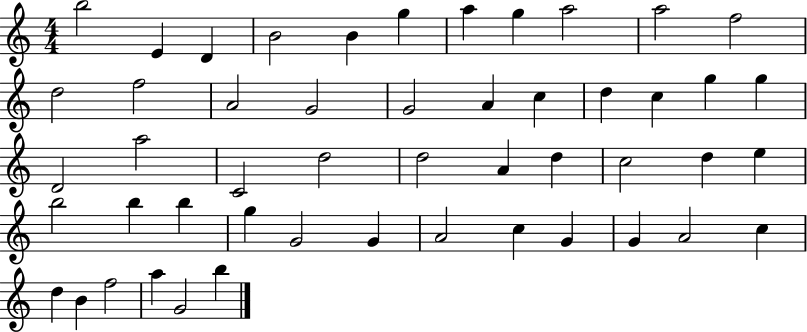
{
  \clef treble
  \numericTimeSignature
  \time 4/4
  \key c \major
  b''2 e'4 d'4 | b'2 b'4 g''4 | a''4 g''4 a''2 | a''2 f''2 | \break d''2 f''2 | a'2 g'2 | g'2 a'4 c''4 | d''4 c''4 g''4 g''4 | \break d'2 a''2 | c'2 d''2 | d''2 a'4 d''4 | c''2 d''4 e''4 | \break b''2 b''4 b''4 | g''4 g'2 g'4 | a'2 c''4 g'4 | g'4 a'2 c''4 | \break d''4 b'4 f''2 | a''4 g'2 b''4 | \bar "|."
}